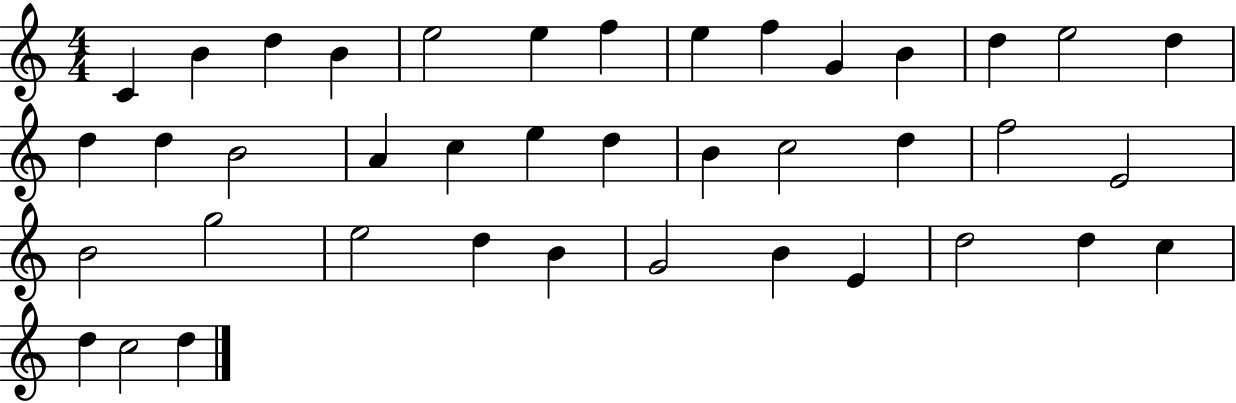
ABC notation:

X:1
T:
M:4/4
L:1/8
K:C
C2 B2 d2 B2 | e4 e2 f2 | e2 f2 G2 B2 | d2 e4 d2 |
d2 d2 B4 | A2 c2 e2 d2 | B2 c4 d2 | f4 E4 |
B4 g4 | e4 d2 B2 | G4 B2 E2 | d4 d2 c2 |
d2 c4 d2 |]